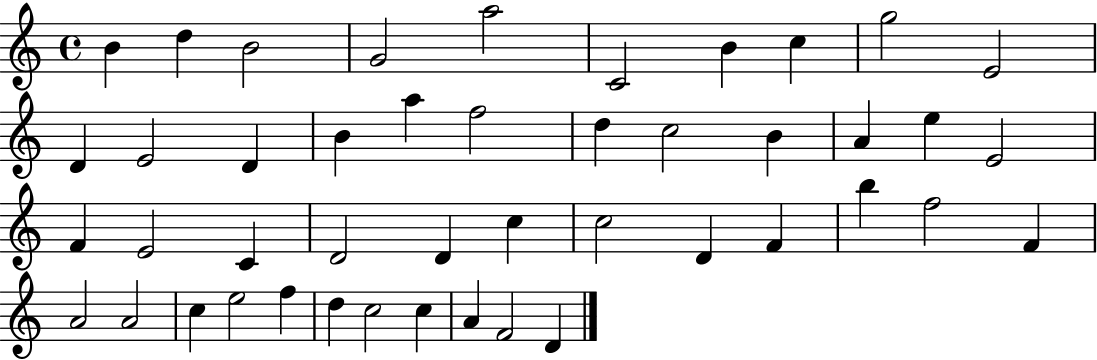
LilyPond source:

{
  \clef treble
  \time 4/4
  \defaultTimeSignature
  \key c \major
  b'4 d''4 b'2 | g'2 a''2 | c'2 b'4 c''4 | g''2 e'2 | \break d'4 e'2 d'4 | b'4 a''4 f''2 | d''4 c''2 b'4 | a'4 e''4 e'2 | \break f'4 e'2 c'4 | d'2 d'4 c''4 | c''2 d'4 f'4 | b''4 f''2 f'4 | \break a'2 a'2 | c''4 e''2 f''4 | d''4 c''2 c''4 | a'4 f'2 d'4 | \break \bar "|."
}